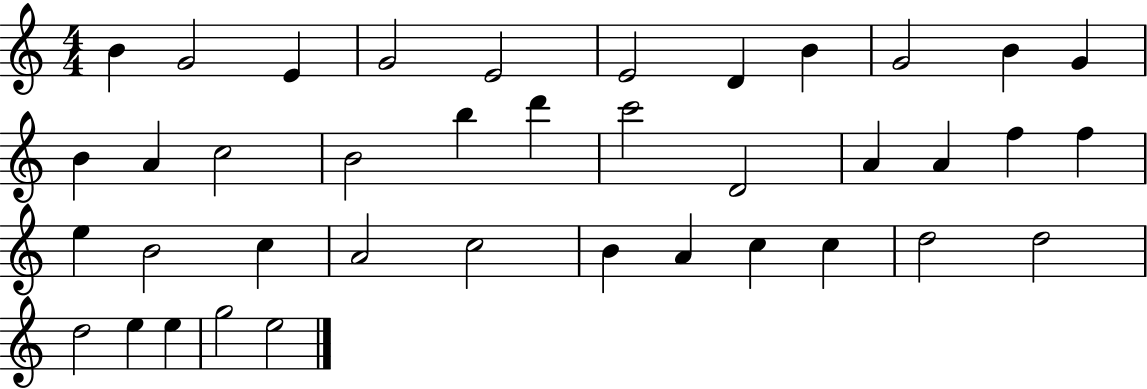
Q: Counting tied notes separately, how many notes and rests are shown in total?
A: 39